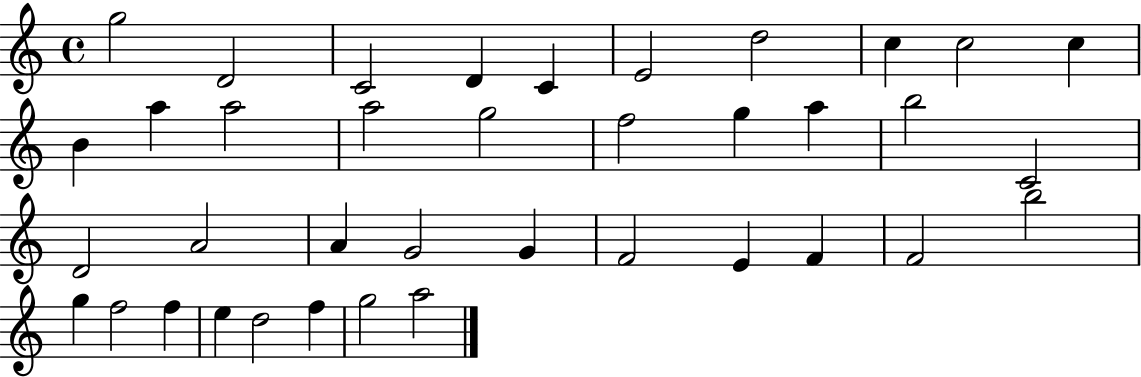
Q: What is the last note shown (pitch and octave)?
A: A5